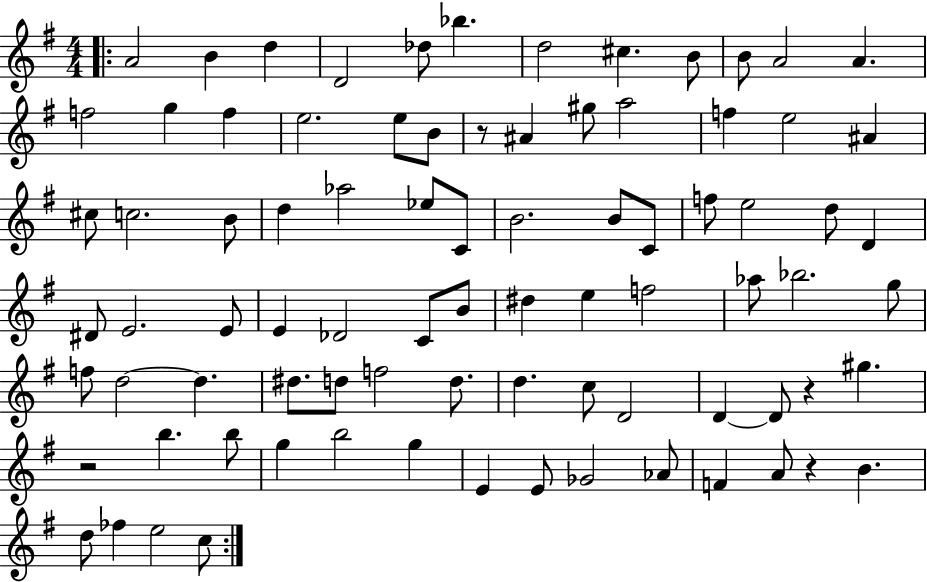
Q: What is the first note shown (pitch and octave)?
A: A4